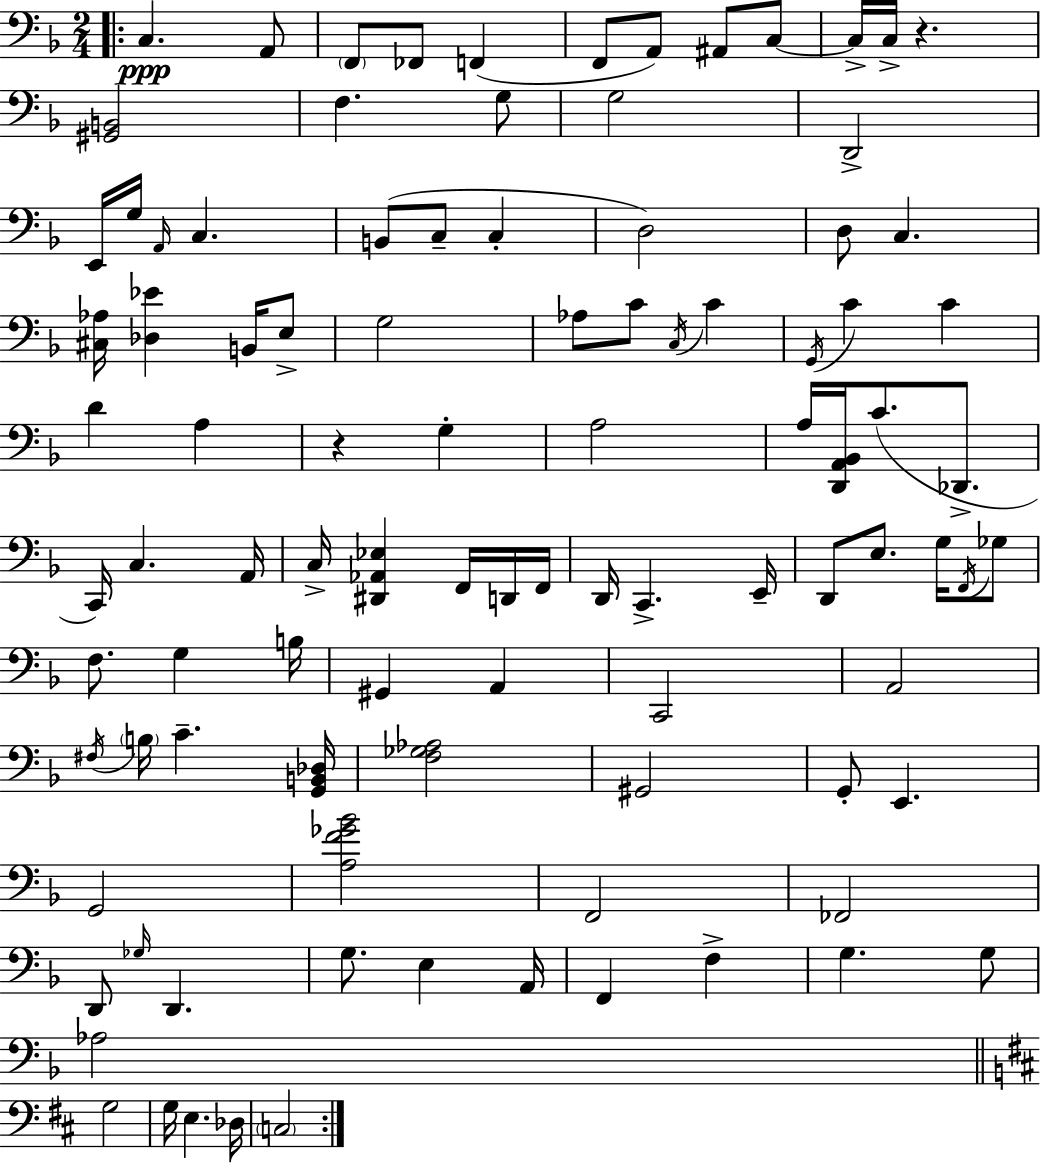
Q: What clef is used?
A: bass